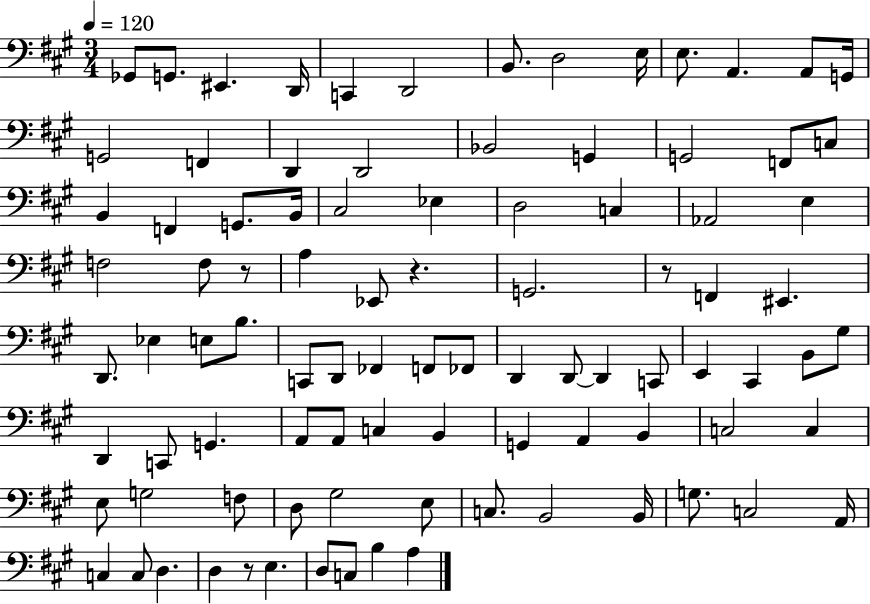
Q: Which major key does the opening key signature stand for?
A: A major